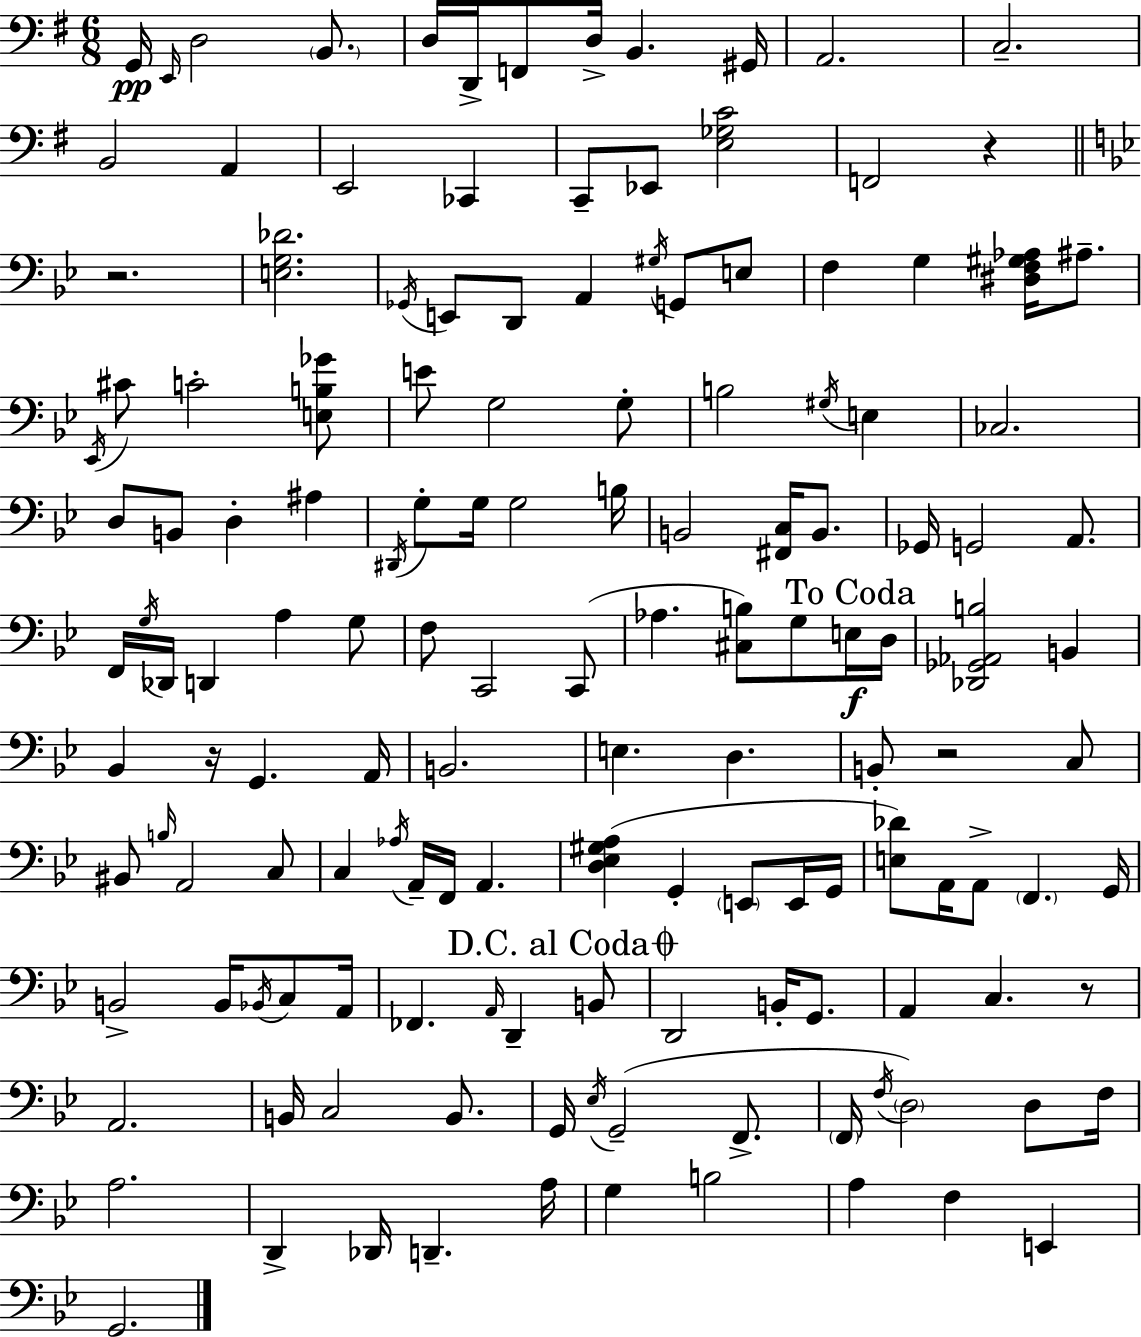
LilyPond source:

{
  \clef bass
  \numericTimeSignature
  \time 6/8
  \key e \minor
  g,16\pp \grace { e,16 } d2 \parenthesize b,8. | d16 d,16-> f,8 d16-> b,4. gis,16 | a,2. | c2.-- | \break b,2 a,4 | e,2 ces,4 | c,8-- ees,8 <e ges c'>2 | f,2 r4 | \break \bar "||" \break \key bes \major r2. | <e g des'>2. | \acciaccatura { ges,16 } e,8 d,8 a,4 \acciaccatura { gis16 } g,8 e8 | f4 g4 <dis f gis aes>16 ais8.-- | \break \acciaccatura { ees,16 } cis'8 c'2-. <e b ges'>8 | e'8 g2 g8-. | b2 \acciaccatura { gis16 } e4 | ces2. | \break d8 b,8 d4-. ais4 | \acciaccatura { dis,16 } g8-. g16 g2 b16 | b,2 <fis, c>16 b,8. | ges,16 g,2 a,8. | \break f,16 \acciaccatura { g16 } des,16 d,4 a4 g8 | f8 c,2 c,8( | aes4. <cis b>8) g8 e16\f d16 | \once \override Score.RehearsalMark.break-visibility = #begin-of-line-invisible \once \override Score.RehearsalMark.self-alignment-X = #RIGHT \mark "To Coda" <des, ges, aes, b>2 b,4 | \break bes,4 r16 g,4. a,16 | b,2. | e4. d4. | b,8-. r2 c8 | \break bis,8 \grace { b16 } a,2 c8 | c4 \acciaccatura { aes16 } a,16-- f,16 a,4. | <d ees gis a>4( g,4-. \parenthesize e,8 e,16 g,16 | <e des'>8) a,16 a,8-> \parenthesize f,4. g,16 | \break b,2-> b,16 \acciaccatura { bes,16 } c8 a,16 | fes,4. \grace { a,16 } d,4-- b,8 | \once \override Score.RehearsalMark.break-visibility = #begin-of-line-invisible \once \override Score.RehearsalMark.self-alignment-X = #RIGHT \mark "D.C. al Coda" <>^\markup { \musicglyph "scripts.coda" } d,2 b,16-. g,8. | a,4 c4. r8 | \break a,2. | b,16 c2 b,8. | g,16 \acciaccatura { ees16 } g,2--( f,8.-> | \parenthesize f,16 \acciaccatura { f16 } \parenthesize d2) d8 f16 | \break a2. | d,4-> des,16 d,4.-- a16 | g4 b2 | a4 f4 e,4 | \break g,2. | \bar "|."
}